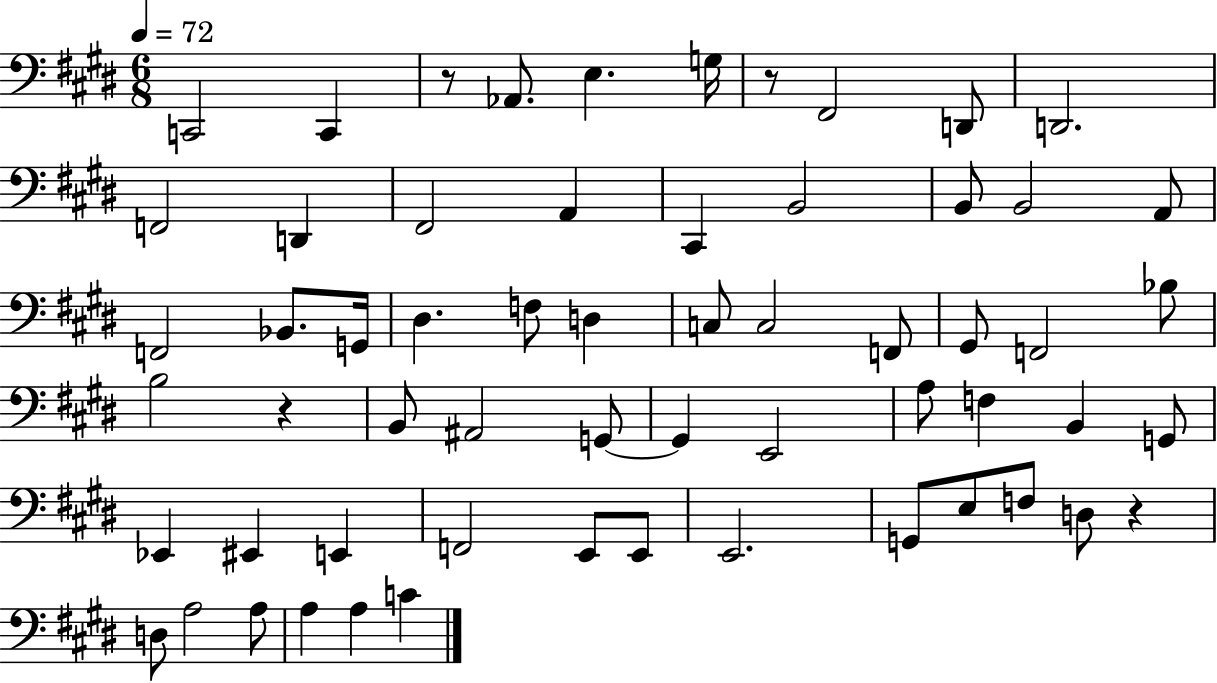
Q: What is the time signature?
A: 6/8